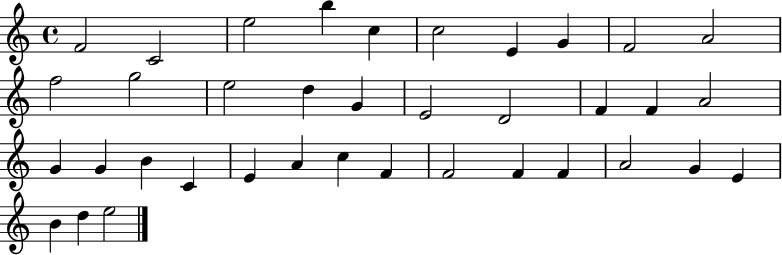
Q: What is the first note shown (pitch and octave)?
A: F4